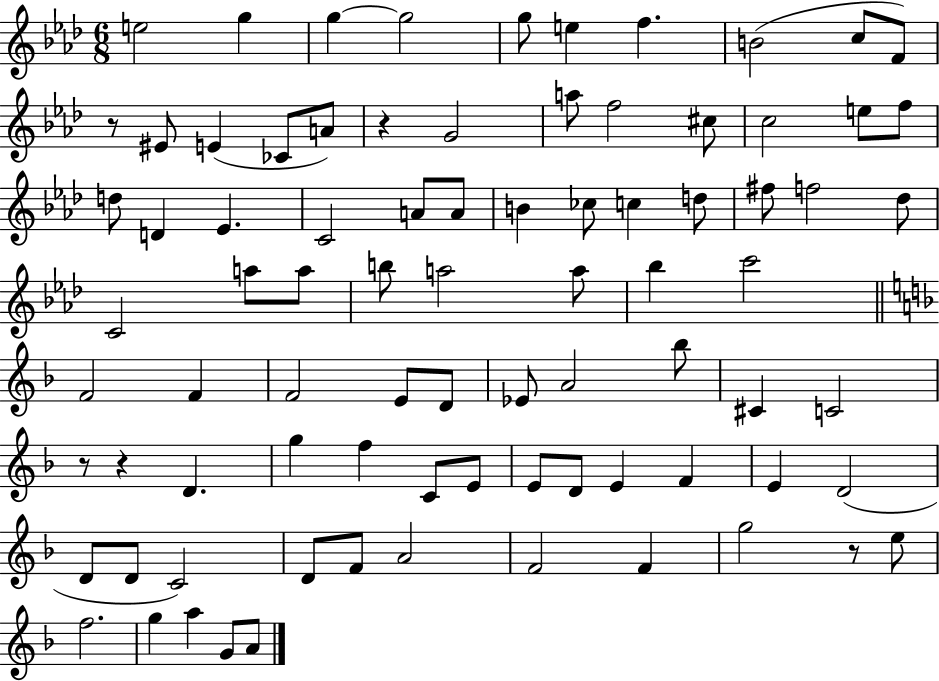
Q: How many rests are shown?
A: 5